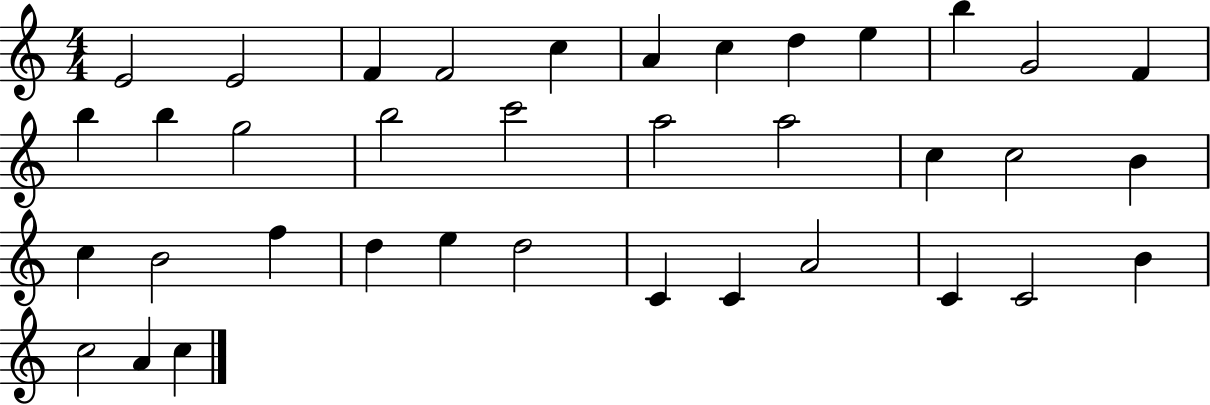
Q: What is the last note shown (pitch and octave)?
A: C5